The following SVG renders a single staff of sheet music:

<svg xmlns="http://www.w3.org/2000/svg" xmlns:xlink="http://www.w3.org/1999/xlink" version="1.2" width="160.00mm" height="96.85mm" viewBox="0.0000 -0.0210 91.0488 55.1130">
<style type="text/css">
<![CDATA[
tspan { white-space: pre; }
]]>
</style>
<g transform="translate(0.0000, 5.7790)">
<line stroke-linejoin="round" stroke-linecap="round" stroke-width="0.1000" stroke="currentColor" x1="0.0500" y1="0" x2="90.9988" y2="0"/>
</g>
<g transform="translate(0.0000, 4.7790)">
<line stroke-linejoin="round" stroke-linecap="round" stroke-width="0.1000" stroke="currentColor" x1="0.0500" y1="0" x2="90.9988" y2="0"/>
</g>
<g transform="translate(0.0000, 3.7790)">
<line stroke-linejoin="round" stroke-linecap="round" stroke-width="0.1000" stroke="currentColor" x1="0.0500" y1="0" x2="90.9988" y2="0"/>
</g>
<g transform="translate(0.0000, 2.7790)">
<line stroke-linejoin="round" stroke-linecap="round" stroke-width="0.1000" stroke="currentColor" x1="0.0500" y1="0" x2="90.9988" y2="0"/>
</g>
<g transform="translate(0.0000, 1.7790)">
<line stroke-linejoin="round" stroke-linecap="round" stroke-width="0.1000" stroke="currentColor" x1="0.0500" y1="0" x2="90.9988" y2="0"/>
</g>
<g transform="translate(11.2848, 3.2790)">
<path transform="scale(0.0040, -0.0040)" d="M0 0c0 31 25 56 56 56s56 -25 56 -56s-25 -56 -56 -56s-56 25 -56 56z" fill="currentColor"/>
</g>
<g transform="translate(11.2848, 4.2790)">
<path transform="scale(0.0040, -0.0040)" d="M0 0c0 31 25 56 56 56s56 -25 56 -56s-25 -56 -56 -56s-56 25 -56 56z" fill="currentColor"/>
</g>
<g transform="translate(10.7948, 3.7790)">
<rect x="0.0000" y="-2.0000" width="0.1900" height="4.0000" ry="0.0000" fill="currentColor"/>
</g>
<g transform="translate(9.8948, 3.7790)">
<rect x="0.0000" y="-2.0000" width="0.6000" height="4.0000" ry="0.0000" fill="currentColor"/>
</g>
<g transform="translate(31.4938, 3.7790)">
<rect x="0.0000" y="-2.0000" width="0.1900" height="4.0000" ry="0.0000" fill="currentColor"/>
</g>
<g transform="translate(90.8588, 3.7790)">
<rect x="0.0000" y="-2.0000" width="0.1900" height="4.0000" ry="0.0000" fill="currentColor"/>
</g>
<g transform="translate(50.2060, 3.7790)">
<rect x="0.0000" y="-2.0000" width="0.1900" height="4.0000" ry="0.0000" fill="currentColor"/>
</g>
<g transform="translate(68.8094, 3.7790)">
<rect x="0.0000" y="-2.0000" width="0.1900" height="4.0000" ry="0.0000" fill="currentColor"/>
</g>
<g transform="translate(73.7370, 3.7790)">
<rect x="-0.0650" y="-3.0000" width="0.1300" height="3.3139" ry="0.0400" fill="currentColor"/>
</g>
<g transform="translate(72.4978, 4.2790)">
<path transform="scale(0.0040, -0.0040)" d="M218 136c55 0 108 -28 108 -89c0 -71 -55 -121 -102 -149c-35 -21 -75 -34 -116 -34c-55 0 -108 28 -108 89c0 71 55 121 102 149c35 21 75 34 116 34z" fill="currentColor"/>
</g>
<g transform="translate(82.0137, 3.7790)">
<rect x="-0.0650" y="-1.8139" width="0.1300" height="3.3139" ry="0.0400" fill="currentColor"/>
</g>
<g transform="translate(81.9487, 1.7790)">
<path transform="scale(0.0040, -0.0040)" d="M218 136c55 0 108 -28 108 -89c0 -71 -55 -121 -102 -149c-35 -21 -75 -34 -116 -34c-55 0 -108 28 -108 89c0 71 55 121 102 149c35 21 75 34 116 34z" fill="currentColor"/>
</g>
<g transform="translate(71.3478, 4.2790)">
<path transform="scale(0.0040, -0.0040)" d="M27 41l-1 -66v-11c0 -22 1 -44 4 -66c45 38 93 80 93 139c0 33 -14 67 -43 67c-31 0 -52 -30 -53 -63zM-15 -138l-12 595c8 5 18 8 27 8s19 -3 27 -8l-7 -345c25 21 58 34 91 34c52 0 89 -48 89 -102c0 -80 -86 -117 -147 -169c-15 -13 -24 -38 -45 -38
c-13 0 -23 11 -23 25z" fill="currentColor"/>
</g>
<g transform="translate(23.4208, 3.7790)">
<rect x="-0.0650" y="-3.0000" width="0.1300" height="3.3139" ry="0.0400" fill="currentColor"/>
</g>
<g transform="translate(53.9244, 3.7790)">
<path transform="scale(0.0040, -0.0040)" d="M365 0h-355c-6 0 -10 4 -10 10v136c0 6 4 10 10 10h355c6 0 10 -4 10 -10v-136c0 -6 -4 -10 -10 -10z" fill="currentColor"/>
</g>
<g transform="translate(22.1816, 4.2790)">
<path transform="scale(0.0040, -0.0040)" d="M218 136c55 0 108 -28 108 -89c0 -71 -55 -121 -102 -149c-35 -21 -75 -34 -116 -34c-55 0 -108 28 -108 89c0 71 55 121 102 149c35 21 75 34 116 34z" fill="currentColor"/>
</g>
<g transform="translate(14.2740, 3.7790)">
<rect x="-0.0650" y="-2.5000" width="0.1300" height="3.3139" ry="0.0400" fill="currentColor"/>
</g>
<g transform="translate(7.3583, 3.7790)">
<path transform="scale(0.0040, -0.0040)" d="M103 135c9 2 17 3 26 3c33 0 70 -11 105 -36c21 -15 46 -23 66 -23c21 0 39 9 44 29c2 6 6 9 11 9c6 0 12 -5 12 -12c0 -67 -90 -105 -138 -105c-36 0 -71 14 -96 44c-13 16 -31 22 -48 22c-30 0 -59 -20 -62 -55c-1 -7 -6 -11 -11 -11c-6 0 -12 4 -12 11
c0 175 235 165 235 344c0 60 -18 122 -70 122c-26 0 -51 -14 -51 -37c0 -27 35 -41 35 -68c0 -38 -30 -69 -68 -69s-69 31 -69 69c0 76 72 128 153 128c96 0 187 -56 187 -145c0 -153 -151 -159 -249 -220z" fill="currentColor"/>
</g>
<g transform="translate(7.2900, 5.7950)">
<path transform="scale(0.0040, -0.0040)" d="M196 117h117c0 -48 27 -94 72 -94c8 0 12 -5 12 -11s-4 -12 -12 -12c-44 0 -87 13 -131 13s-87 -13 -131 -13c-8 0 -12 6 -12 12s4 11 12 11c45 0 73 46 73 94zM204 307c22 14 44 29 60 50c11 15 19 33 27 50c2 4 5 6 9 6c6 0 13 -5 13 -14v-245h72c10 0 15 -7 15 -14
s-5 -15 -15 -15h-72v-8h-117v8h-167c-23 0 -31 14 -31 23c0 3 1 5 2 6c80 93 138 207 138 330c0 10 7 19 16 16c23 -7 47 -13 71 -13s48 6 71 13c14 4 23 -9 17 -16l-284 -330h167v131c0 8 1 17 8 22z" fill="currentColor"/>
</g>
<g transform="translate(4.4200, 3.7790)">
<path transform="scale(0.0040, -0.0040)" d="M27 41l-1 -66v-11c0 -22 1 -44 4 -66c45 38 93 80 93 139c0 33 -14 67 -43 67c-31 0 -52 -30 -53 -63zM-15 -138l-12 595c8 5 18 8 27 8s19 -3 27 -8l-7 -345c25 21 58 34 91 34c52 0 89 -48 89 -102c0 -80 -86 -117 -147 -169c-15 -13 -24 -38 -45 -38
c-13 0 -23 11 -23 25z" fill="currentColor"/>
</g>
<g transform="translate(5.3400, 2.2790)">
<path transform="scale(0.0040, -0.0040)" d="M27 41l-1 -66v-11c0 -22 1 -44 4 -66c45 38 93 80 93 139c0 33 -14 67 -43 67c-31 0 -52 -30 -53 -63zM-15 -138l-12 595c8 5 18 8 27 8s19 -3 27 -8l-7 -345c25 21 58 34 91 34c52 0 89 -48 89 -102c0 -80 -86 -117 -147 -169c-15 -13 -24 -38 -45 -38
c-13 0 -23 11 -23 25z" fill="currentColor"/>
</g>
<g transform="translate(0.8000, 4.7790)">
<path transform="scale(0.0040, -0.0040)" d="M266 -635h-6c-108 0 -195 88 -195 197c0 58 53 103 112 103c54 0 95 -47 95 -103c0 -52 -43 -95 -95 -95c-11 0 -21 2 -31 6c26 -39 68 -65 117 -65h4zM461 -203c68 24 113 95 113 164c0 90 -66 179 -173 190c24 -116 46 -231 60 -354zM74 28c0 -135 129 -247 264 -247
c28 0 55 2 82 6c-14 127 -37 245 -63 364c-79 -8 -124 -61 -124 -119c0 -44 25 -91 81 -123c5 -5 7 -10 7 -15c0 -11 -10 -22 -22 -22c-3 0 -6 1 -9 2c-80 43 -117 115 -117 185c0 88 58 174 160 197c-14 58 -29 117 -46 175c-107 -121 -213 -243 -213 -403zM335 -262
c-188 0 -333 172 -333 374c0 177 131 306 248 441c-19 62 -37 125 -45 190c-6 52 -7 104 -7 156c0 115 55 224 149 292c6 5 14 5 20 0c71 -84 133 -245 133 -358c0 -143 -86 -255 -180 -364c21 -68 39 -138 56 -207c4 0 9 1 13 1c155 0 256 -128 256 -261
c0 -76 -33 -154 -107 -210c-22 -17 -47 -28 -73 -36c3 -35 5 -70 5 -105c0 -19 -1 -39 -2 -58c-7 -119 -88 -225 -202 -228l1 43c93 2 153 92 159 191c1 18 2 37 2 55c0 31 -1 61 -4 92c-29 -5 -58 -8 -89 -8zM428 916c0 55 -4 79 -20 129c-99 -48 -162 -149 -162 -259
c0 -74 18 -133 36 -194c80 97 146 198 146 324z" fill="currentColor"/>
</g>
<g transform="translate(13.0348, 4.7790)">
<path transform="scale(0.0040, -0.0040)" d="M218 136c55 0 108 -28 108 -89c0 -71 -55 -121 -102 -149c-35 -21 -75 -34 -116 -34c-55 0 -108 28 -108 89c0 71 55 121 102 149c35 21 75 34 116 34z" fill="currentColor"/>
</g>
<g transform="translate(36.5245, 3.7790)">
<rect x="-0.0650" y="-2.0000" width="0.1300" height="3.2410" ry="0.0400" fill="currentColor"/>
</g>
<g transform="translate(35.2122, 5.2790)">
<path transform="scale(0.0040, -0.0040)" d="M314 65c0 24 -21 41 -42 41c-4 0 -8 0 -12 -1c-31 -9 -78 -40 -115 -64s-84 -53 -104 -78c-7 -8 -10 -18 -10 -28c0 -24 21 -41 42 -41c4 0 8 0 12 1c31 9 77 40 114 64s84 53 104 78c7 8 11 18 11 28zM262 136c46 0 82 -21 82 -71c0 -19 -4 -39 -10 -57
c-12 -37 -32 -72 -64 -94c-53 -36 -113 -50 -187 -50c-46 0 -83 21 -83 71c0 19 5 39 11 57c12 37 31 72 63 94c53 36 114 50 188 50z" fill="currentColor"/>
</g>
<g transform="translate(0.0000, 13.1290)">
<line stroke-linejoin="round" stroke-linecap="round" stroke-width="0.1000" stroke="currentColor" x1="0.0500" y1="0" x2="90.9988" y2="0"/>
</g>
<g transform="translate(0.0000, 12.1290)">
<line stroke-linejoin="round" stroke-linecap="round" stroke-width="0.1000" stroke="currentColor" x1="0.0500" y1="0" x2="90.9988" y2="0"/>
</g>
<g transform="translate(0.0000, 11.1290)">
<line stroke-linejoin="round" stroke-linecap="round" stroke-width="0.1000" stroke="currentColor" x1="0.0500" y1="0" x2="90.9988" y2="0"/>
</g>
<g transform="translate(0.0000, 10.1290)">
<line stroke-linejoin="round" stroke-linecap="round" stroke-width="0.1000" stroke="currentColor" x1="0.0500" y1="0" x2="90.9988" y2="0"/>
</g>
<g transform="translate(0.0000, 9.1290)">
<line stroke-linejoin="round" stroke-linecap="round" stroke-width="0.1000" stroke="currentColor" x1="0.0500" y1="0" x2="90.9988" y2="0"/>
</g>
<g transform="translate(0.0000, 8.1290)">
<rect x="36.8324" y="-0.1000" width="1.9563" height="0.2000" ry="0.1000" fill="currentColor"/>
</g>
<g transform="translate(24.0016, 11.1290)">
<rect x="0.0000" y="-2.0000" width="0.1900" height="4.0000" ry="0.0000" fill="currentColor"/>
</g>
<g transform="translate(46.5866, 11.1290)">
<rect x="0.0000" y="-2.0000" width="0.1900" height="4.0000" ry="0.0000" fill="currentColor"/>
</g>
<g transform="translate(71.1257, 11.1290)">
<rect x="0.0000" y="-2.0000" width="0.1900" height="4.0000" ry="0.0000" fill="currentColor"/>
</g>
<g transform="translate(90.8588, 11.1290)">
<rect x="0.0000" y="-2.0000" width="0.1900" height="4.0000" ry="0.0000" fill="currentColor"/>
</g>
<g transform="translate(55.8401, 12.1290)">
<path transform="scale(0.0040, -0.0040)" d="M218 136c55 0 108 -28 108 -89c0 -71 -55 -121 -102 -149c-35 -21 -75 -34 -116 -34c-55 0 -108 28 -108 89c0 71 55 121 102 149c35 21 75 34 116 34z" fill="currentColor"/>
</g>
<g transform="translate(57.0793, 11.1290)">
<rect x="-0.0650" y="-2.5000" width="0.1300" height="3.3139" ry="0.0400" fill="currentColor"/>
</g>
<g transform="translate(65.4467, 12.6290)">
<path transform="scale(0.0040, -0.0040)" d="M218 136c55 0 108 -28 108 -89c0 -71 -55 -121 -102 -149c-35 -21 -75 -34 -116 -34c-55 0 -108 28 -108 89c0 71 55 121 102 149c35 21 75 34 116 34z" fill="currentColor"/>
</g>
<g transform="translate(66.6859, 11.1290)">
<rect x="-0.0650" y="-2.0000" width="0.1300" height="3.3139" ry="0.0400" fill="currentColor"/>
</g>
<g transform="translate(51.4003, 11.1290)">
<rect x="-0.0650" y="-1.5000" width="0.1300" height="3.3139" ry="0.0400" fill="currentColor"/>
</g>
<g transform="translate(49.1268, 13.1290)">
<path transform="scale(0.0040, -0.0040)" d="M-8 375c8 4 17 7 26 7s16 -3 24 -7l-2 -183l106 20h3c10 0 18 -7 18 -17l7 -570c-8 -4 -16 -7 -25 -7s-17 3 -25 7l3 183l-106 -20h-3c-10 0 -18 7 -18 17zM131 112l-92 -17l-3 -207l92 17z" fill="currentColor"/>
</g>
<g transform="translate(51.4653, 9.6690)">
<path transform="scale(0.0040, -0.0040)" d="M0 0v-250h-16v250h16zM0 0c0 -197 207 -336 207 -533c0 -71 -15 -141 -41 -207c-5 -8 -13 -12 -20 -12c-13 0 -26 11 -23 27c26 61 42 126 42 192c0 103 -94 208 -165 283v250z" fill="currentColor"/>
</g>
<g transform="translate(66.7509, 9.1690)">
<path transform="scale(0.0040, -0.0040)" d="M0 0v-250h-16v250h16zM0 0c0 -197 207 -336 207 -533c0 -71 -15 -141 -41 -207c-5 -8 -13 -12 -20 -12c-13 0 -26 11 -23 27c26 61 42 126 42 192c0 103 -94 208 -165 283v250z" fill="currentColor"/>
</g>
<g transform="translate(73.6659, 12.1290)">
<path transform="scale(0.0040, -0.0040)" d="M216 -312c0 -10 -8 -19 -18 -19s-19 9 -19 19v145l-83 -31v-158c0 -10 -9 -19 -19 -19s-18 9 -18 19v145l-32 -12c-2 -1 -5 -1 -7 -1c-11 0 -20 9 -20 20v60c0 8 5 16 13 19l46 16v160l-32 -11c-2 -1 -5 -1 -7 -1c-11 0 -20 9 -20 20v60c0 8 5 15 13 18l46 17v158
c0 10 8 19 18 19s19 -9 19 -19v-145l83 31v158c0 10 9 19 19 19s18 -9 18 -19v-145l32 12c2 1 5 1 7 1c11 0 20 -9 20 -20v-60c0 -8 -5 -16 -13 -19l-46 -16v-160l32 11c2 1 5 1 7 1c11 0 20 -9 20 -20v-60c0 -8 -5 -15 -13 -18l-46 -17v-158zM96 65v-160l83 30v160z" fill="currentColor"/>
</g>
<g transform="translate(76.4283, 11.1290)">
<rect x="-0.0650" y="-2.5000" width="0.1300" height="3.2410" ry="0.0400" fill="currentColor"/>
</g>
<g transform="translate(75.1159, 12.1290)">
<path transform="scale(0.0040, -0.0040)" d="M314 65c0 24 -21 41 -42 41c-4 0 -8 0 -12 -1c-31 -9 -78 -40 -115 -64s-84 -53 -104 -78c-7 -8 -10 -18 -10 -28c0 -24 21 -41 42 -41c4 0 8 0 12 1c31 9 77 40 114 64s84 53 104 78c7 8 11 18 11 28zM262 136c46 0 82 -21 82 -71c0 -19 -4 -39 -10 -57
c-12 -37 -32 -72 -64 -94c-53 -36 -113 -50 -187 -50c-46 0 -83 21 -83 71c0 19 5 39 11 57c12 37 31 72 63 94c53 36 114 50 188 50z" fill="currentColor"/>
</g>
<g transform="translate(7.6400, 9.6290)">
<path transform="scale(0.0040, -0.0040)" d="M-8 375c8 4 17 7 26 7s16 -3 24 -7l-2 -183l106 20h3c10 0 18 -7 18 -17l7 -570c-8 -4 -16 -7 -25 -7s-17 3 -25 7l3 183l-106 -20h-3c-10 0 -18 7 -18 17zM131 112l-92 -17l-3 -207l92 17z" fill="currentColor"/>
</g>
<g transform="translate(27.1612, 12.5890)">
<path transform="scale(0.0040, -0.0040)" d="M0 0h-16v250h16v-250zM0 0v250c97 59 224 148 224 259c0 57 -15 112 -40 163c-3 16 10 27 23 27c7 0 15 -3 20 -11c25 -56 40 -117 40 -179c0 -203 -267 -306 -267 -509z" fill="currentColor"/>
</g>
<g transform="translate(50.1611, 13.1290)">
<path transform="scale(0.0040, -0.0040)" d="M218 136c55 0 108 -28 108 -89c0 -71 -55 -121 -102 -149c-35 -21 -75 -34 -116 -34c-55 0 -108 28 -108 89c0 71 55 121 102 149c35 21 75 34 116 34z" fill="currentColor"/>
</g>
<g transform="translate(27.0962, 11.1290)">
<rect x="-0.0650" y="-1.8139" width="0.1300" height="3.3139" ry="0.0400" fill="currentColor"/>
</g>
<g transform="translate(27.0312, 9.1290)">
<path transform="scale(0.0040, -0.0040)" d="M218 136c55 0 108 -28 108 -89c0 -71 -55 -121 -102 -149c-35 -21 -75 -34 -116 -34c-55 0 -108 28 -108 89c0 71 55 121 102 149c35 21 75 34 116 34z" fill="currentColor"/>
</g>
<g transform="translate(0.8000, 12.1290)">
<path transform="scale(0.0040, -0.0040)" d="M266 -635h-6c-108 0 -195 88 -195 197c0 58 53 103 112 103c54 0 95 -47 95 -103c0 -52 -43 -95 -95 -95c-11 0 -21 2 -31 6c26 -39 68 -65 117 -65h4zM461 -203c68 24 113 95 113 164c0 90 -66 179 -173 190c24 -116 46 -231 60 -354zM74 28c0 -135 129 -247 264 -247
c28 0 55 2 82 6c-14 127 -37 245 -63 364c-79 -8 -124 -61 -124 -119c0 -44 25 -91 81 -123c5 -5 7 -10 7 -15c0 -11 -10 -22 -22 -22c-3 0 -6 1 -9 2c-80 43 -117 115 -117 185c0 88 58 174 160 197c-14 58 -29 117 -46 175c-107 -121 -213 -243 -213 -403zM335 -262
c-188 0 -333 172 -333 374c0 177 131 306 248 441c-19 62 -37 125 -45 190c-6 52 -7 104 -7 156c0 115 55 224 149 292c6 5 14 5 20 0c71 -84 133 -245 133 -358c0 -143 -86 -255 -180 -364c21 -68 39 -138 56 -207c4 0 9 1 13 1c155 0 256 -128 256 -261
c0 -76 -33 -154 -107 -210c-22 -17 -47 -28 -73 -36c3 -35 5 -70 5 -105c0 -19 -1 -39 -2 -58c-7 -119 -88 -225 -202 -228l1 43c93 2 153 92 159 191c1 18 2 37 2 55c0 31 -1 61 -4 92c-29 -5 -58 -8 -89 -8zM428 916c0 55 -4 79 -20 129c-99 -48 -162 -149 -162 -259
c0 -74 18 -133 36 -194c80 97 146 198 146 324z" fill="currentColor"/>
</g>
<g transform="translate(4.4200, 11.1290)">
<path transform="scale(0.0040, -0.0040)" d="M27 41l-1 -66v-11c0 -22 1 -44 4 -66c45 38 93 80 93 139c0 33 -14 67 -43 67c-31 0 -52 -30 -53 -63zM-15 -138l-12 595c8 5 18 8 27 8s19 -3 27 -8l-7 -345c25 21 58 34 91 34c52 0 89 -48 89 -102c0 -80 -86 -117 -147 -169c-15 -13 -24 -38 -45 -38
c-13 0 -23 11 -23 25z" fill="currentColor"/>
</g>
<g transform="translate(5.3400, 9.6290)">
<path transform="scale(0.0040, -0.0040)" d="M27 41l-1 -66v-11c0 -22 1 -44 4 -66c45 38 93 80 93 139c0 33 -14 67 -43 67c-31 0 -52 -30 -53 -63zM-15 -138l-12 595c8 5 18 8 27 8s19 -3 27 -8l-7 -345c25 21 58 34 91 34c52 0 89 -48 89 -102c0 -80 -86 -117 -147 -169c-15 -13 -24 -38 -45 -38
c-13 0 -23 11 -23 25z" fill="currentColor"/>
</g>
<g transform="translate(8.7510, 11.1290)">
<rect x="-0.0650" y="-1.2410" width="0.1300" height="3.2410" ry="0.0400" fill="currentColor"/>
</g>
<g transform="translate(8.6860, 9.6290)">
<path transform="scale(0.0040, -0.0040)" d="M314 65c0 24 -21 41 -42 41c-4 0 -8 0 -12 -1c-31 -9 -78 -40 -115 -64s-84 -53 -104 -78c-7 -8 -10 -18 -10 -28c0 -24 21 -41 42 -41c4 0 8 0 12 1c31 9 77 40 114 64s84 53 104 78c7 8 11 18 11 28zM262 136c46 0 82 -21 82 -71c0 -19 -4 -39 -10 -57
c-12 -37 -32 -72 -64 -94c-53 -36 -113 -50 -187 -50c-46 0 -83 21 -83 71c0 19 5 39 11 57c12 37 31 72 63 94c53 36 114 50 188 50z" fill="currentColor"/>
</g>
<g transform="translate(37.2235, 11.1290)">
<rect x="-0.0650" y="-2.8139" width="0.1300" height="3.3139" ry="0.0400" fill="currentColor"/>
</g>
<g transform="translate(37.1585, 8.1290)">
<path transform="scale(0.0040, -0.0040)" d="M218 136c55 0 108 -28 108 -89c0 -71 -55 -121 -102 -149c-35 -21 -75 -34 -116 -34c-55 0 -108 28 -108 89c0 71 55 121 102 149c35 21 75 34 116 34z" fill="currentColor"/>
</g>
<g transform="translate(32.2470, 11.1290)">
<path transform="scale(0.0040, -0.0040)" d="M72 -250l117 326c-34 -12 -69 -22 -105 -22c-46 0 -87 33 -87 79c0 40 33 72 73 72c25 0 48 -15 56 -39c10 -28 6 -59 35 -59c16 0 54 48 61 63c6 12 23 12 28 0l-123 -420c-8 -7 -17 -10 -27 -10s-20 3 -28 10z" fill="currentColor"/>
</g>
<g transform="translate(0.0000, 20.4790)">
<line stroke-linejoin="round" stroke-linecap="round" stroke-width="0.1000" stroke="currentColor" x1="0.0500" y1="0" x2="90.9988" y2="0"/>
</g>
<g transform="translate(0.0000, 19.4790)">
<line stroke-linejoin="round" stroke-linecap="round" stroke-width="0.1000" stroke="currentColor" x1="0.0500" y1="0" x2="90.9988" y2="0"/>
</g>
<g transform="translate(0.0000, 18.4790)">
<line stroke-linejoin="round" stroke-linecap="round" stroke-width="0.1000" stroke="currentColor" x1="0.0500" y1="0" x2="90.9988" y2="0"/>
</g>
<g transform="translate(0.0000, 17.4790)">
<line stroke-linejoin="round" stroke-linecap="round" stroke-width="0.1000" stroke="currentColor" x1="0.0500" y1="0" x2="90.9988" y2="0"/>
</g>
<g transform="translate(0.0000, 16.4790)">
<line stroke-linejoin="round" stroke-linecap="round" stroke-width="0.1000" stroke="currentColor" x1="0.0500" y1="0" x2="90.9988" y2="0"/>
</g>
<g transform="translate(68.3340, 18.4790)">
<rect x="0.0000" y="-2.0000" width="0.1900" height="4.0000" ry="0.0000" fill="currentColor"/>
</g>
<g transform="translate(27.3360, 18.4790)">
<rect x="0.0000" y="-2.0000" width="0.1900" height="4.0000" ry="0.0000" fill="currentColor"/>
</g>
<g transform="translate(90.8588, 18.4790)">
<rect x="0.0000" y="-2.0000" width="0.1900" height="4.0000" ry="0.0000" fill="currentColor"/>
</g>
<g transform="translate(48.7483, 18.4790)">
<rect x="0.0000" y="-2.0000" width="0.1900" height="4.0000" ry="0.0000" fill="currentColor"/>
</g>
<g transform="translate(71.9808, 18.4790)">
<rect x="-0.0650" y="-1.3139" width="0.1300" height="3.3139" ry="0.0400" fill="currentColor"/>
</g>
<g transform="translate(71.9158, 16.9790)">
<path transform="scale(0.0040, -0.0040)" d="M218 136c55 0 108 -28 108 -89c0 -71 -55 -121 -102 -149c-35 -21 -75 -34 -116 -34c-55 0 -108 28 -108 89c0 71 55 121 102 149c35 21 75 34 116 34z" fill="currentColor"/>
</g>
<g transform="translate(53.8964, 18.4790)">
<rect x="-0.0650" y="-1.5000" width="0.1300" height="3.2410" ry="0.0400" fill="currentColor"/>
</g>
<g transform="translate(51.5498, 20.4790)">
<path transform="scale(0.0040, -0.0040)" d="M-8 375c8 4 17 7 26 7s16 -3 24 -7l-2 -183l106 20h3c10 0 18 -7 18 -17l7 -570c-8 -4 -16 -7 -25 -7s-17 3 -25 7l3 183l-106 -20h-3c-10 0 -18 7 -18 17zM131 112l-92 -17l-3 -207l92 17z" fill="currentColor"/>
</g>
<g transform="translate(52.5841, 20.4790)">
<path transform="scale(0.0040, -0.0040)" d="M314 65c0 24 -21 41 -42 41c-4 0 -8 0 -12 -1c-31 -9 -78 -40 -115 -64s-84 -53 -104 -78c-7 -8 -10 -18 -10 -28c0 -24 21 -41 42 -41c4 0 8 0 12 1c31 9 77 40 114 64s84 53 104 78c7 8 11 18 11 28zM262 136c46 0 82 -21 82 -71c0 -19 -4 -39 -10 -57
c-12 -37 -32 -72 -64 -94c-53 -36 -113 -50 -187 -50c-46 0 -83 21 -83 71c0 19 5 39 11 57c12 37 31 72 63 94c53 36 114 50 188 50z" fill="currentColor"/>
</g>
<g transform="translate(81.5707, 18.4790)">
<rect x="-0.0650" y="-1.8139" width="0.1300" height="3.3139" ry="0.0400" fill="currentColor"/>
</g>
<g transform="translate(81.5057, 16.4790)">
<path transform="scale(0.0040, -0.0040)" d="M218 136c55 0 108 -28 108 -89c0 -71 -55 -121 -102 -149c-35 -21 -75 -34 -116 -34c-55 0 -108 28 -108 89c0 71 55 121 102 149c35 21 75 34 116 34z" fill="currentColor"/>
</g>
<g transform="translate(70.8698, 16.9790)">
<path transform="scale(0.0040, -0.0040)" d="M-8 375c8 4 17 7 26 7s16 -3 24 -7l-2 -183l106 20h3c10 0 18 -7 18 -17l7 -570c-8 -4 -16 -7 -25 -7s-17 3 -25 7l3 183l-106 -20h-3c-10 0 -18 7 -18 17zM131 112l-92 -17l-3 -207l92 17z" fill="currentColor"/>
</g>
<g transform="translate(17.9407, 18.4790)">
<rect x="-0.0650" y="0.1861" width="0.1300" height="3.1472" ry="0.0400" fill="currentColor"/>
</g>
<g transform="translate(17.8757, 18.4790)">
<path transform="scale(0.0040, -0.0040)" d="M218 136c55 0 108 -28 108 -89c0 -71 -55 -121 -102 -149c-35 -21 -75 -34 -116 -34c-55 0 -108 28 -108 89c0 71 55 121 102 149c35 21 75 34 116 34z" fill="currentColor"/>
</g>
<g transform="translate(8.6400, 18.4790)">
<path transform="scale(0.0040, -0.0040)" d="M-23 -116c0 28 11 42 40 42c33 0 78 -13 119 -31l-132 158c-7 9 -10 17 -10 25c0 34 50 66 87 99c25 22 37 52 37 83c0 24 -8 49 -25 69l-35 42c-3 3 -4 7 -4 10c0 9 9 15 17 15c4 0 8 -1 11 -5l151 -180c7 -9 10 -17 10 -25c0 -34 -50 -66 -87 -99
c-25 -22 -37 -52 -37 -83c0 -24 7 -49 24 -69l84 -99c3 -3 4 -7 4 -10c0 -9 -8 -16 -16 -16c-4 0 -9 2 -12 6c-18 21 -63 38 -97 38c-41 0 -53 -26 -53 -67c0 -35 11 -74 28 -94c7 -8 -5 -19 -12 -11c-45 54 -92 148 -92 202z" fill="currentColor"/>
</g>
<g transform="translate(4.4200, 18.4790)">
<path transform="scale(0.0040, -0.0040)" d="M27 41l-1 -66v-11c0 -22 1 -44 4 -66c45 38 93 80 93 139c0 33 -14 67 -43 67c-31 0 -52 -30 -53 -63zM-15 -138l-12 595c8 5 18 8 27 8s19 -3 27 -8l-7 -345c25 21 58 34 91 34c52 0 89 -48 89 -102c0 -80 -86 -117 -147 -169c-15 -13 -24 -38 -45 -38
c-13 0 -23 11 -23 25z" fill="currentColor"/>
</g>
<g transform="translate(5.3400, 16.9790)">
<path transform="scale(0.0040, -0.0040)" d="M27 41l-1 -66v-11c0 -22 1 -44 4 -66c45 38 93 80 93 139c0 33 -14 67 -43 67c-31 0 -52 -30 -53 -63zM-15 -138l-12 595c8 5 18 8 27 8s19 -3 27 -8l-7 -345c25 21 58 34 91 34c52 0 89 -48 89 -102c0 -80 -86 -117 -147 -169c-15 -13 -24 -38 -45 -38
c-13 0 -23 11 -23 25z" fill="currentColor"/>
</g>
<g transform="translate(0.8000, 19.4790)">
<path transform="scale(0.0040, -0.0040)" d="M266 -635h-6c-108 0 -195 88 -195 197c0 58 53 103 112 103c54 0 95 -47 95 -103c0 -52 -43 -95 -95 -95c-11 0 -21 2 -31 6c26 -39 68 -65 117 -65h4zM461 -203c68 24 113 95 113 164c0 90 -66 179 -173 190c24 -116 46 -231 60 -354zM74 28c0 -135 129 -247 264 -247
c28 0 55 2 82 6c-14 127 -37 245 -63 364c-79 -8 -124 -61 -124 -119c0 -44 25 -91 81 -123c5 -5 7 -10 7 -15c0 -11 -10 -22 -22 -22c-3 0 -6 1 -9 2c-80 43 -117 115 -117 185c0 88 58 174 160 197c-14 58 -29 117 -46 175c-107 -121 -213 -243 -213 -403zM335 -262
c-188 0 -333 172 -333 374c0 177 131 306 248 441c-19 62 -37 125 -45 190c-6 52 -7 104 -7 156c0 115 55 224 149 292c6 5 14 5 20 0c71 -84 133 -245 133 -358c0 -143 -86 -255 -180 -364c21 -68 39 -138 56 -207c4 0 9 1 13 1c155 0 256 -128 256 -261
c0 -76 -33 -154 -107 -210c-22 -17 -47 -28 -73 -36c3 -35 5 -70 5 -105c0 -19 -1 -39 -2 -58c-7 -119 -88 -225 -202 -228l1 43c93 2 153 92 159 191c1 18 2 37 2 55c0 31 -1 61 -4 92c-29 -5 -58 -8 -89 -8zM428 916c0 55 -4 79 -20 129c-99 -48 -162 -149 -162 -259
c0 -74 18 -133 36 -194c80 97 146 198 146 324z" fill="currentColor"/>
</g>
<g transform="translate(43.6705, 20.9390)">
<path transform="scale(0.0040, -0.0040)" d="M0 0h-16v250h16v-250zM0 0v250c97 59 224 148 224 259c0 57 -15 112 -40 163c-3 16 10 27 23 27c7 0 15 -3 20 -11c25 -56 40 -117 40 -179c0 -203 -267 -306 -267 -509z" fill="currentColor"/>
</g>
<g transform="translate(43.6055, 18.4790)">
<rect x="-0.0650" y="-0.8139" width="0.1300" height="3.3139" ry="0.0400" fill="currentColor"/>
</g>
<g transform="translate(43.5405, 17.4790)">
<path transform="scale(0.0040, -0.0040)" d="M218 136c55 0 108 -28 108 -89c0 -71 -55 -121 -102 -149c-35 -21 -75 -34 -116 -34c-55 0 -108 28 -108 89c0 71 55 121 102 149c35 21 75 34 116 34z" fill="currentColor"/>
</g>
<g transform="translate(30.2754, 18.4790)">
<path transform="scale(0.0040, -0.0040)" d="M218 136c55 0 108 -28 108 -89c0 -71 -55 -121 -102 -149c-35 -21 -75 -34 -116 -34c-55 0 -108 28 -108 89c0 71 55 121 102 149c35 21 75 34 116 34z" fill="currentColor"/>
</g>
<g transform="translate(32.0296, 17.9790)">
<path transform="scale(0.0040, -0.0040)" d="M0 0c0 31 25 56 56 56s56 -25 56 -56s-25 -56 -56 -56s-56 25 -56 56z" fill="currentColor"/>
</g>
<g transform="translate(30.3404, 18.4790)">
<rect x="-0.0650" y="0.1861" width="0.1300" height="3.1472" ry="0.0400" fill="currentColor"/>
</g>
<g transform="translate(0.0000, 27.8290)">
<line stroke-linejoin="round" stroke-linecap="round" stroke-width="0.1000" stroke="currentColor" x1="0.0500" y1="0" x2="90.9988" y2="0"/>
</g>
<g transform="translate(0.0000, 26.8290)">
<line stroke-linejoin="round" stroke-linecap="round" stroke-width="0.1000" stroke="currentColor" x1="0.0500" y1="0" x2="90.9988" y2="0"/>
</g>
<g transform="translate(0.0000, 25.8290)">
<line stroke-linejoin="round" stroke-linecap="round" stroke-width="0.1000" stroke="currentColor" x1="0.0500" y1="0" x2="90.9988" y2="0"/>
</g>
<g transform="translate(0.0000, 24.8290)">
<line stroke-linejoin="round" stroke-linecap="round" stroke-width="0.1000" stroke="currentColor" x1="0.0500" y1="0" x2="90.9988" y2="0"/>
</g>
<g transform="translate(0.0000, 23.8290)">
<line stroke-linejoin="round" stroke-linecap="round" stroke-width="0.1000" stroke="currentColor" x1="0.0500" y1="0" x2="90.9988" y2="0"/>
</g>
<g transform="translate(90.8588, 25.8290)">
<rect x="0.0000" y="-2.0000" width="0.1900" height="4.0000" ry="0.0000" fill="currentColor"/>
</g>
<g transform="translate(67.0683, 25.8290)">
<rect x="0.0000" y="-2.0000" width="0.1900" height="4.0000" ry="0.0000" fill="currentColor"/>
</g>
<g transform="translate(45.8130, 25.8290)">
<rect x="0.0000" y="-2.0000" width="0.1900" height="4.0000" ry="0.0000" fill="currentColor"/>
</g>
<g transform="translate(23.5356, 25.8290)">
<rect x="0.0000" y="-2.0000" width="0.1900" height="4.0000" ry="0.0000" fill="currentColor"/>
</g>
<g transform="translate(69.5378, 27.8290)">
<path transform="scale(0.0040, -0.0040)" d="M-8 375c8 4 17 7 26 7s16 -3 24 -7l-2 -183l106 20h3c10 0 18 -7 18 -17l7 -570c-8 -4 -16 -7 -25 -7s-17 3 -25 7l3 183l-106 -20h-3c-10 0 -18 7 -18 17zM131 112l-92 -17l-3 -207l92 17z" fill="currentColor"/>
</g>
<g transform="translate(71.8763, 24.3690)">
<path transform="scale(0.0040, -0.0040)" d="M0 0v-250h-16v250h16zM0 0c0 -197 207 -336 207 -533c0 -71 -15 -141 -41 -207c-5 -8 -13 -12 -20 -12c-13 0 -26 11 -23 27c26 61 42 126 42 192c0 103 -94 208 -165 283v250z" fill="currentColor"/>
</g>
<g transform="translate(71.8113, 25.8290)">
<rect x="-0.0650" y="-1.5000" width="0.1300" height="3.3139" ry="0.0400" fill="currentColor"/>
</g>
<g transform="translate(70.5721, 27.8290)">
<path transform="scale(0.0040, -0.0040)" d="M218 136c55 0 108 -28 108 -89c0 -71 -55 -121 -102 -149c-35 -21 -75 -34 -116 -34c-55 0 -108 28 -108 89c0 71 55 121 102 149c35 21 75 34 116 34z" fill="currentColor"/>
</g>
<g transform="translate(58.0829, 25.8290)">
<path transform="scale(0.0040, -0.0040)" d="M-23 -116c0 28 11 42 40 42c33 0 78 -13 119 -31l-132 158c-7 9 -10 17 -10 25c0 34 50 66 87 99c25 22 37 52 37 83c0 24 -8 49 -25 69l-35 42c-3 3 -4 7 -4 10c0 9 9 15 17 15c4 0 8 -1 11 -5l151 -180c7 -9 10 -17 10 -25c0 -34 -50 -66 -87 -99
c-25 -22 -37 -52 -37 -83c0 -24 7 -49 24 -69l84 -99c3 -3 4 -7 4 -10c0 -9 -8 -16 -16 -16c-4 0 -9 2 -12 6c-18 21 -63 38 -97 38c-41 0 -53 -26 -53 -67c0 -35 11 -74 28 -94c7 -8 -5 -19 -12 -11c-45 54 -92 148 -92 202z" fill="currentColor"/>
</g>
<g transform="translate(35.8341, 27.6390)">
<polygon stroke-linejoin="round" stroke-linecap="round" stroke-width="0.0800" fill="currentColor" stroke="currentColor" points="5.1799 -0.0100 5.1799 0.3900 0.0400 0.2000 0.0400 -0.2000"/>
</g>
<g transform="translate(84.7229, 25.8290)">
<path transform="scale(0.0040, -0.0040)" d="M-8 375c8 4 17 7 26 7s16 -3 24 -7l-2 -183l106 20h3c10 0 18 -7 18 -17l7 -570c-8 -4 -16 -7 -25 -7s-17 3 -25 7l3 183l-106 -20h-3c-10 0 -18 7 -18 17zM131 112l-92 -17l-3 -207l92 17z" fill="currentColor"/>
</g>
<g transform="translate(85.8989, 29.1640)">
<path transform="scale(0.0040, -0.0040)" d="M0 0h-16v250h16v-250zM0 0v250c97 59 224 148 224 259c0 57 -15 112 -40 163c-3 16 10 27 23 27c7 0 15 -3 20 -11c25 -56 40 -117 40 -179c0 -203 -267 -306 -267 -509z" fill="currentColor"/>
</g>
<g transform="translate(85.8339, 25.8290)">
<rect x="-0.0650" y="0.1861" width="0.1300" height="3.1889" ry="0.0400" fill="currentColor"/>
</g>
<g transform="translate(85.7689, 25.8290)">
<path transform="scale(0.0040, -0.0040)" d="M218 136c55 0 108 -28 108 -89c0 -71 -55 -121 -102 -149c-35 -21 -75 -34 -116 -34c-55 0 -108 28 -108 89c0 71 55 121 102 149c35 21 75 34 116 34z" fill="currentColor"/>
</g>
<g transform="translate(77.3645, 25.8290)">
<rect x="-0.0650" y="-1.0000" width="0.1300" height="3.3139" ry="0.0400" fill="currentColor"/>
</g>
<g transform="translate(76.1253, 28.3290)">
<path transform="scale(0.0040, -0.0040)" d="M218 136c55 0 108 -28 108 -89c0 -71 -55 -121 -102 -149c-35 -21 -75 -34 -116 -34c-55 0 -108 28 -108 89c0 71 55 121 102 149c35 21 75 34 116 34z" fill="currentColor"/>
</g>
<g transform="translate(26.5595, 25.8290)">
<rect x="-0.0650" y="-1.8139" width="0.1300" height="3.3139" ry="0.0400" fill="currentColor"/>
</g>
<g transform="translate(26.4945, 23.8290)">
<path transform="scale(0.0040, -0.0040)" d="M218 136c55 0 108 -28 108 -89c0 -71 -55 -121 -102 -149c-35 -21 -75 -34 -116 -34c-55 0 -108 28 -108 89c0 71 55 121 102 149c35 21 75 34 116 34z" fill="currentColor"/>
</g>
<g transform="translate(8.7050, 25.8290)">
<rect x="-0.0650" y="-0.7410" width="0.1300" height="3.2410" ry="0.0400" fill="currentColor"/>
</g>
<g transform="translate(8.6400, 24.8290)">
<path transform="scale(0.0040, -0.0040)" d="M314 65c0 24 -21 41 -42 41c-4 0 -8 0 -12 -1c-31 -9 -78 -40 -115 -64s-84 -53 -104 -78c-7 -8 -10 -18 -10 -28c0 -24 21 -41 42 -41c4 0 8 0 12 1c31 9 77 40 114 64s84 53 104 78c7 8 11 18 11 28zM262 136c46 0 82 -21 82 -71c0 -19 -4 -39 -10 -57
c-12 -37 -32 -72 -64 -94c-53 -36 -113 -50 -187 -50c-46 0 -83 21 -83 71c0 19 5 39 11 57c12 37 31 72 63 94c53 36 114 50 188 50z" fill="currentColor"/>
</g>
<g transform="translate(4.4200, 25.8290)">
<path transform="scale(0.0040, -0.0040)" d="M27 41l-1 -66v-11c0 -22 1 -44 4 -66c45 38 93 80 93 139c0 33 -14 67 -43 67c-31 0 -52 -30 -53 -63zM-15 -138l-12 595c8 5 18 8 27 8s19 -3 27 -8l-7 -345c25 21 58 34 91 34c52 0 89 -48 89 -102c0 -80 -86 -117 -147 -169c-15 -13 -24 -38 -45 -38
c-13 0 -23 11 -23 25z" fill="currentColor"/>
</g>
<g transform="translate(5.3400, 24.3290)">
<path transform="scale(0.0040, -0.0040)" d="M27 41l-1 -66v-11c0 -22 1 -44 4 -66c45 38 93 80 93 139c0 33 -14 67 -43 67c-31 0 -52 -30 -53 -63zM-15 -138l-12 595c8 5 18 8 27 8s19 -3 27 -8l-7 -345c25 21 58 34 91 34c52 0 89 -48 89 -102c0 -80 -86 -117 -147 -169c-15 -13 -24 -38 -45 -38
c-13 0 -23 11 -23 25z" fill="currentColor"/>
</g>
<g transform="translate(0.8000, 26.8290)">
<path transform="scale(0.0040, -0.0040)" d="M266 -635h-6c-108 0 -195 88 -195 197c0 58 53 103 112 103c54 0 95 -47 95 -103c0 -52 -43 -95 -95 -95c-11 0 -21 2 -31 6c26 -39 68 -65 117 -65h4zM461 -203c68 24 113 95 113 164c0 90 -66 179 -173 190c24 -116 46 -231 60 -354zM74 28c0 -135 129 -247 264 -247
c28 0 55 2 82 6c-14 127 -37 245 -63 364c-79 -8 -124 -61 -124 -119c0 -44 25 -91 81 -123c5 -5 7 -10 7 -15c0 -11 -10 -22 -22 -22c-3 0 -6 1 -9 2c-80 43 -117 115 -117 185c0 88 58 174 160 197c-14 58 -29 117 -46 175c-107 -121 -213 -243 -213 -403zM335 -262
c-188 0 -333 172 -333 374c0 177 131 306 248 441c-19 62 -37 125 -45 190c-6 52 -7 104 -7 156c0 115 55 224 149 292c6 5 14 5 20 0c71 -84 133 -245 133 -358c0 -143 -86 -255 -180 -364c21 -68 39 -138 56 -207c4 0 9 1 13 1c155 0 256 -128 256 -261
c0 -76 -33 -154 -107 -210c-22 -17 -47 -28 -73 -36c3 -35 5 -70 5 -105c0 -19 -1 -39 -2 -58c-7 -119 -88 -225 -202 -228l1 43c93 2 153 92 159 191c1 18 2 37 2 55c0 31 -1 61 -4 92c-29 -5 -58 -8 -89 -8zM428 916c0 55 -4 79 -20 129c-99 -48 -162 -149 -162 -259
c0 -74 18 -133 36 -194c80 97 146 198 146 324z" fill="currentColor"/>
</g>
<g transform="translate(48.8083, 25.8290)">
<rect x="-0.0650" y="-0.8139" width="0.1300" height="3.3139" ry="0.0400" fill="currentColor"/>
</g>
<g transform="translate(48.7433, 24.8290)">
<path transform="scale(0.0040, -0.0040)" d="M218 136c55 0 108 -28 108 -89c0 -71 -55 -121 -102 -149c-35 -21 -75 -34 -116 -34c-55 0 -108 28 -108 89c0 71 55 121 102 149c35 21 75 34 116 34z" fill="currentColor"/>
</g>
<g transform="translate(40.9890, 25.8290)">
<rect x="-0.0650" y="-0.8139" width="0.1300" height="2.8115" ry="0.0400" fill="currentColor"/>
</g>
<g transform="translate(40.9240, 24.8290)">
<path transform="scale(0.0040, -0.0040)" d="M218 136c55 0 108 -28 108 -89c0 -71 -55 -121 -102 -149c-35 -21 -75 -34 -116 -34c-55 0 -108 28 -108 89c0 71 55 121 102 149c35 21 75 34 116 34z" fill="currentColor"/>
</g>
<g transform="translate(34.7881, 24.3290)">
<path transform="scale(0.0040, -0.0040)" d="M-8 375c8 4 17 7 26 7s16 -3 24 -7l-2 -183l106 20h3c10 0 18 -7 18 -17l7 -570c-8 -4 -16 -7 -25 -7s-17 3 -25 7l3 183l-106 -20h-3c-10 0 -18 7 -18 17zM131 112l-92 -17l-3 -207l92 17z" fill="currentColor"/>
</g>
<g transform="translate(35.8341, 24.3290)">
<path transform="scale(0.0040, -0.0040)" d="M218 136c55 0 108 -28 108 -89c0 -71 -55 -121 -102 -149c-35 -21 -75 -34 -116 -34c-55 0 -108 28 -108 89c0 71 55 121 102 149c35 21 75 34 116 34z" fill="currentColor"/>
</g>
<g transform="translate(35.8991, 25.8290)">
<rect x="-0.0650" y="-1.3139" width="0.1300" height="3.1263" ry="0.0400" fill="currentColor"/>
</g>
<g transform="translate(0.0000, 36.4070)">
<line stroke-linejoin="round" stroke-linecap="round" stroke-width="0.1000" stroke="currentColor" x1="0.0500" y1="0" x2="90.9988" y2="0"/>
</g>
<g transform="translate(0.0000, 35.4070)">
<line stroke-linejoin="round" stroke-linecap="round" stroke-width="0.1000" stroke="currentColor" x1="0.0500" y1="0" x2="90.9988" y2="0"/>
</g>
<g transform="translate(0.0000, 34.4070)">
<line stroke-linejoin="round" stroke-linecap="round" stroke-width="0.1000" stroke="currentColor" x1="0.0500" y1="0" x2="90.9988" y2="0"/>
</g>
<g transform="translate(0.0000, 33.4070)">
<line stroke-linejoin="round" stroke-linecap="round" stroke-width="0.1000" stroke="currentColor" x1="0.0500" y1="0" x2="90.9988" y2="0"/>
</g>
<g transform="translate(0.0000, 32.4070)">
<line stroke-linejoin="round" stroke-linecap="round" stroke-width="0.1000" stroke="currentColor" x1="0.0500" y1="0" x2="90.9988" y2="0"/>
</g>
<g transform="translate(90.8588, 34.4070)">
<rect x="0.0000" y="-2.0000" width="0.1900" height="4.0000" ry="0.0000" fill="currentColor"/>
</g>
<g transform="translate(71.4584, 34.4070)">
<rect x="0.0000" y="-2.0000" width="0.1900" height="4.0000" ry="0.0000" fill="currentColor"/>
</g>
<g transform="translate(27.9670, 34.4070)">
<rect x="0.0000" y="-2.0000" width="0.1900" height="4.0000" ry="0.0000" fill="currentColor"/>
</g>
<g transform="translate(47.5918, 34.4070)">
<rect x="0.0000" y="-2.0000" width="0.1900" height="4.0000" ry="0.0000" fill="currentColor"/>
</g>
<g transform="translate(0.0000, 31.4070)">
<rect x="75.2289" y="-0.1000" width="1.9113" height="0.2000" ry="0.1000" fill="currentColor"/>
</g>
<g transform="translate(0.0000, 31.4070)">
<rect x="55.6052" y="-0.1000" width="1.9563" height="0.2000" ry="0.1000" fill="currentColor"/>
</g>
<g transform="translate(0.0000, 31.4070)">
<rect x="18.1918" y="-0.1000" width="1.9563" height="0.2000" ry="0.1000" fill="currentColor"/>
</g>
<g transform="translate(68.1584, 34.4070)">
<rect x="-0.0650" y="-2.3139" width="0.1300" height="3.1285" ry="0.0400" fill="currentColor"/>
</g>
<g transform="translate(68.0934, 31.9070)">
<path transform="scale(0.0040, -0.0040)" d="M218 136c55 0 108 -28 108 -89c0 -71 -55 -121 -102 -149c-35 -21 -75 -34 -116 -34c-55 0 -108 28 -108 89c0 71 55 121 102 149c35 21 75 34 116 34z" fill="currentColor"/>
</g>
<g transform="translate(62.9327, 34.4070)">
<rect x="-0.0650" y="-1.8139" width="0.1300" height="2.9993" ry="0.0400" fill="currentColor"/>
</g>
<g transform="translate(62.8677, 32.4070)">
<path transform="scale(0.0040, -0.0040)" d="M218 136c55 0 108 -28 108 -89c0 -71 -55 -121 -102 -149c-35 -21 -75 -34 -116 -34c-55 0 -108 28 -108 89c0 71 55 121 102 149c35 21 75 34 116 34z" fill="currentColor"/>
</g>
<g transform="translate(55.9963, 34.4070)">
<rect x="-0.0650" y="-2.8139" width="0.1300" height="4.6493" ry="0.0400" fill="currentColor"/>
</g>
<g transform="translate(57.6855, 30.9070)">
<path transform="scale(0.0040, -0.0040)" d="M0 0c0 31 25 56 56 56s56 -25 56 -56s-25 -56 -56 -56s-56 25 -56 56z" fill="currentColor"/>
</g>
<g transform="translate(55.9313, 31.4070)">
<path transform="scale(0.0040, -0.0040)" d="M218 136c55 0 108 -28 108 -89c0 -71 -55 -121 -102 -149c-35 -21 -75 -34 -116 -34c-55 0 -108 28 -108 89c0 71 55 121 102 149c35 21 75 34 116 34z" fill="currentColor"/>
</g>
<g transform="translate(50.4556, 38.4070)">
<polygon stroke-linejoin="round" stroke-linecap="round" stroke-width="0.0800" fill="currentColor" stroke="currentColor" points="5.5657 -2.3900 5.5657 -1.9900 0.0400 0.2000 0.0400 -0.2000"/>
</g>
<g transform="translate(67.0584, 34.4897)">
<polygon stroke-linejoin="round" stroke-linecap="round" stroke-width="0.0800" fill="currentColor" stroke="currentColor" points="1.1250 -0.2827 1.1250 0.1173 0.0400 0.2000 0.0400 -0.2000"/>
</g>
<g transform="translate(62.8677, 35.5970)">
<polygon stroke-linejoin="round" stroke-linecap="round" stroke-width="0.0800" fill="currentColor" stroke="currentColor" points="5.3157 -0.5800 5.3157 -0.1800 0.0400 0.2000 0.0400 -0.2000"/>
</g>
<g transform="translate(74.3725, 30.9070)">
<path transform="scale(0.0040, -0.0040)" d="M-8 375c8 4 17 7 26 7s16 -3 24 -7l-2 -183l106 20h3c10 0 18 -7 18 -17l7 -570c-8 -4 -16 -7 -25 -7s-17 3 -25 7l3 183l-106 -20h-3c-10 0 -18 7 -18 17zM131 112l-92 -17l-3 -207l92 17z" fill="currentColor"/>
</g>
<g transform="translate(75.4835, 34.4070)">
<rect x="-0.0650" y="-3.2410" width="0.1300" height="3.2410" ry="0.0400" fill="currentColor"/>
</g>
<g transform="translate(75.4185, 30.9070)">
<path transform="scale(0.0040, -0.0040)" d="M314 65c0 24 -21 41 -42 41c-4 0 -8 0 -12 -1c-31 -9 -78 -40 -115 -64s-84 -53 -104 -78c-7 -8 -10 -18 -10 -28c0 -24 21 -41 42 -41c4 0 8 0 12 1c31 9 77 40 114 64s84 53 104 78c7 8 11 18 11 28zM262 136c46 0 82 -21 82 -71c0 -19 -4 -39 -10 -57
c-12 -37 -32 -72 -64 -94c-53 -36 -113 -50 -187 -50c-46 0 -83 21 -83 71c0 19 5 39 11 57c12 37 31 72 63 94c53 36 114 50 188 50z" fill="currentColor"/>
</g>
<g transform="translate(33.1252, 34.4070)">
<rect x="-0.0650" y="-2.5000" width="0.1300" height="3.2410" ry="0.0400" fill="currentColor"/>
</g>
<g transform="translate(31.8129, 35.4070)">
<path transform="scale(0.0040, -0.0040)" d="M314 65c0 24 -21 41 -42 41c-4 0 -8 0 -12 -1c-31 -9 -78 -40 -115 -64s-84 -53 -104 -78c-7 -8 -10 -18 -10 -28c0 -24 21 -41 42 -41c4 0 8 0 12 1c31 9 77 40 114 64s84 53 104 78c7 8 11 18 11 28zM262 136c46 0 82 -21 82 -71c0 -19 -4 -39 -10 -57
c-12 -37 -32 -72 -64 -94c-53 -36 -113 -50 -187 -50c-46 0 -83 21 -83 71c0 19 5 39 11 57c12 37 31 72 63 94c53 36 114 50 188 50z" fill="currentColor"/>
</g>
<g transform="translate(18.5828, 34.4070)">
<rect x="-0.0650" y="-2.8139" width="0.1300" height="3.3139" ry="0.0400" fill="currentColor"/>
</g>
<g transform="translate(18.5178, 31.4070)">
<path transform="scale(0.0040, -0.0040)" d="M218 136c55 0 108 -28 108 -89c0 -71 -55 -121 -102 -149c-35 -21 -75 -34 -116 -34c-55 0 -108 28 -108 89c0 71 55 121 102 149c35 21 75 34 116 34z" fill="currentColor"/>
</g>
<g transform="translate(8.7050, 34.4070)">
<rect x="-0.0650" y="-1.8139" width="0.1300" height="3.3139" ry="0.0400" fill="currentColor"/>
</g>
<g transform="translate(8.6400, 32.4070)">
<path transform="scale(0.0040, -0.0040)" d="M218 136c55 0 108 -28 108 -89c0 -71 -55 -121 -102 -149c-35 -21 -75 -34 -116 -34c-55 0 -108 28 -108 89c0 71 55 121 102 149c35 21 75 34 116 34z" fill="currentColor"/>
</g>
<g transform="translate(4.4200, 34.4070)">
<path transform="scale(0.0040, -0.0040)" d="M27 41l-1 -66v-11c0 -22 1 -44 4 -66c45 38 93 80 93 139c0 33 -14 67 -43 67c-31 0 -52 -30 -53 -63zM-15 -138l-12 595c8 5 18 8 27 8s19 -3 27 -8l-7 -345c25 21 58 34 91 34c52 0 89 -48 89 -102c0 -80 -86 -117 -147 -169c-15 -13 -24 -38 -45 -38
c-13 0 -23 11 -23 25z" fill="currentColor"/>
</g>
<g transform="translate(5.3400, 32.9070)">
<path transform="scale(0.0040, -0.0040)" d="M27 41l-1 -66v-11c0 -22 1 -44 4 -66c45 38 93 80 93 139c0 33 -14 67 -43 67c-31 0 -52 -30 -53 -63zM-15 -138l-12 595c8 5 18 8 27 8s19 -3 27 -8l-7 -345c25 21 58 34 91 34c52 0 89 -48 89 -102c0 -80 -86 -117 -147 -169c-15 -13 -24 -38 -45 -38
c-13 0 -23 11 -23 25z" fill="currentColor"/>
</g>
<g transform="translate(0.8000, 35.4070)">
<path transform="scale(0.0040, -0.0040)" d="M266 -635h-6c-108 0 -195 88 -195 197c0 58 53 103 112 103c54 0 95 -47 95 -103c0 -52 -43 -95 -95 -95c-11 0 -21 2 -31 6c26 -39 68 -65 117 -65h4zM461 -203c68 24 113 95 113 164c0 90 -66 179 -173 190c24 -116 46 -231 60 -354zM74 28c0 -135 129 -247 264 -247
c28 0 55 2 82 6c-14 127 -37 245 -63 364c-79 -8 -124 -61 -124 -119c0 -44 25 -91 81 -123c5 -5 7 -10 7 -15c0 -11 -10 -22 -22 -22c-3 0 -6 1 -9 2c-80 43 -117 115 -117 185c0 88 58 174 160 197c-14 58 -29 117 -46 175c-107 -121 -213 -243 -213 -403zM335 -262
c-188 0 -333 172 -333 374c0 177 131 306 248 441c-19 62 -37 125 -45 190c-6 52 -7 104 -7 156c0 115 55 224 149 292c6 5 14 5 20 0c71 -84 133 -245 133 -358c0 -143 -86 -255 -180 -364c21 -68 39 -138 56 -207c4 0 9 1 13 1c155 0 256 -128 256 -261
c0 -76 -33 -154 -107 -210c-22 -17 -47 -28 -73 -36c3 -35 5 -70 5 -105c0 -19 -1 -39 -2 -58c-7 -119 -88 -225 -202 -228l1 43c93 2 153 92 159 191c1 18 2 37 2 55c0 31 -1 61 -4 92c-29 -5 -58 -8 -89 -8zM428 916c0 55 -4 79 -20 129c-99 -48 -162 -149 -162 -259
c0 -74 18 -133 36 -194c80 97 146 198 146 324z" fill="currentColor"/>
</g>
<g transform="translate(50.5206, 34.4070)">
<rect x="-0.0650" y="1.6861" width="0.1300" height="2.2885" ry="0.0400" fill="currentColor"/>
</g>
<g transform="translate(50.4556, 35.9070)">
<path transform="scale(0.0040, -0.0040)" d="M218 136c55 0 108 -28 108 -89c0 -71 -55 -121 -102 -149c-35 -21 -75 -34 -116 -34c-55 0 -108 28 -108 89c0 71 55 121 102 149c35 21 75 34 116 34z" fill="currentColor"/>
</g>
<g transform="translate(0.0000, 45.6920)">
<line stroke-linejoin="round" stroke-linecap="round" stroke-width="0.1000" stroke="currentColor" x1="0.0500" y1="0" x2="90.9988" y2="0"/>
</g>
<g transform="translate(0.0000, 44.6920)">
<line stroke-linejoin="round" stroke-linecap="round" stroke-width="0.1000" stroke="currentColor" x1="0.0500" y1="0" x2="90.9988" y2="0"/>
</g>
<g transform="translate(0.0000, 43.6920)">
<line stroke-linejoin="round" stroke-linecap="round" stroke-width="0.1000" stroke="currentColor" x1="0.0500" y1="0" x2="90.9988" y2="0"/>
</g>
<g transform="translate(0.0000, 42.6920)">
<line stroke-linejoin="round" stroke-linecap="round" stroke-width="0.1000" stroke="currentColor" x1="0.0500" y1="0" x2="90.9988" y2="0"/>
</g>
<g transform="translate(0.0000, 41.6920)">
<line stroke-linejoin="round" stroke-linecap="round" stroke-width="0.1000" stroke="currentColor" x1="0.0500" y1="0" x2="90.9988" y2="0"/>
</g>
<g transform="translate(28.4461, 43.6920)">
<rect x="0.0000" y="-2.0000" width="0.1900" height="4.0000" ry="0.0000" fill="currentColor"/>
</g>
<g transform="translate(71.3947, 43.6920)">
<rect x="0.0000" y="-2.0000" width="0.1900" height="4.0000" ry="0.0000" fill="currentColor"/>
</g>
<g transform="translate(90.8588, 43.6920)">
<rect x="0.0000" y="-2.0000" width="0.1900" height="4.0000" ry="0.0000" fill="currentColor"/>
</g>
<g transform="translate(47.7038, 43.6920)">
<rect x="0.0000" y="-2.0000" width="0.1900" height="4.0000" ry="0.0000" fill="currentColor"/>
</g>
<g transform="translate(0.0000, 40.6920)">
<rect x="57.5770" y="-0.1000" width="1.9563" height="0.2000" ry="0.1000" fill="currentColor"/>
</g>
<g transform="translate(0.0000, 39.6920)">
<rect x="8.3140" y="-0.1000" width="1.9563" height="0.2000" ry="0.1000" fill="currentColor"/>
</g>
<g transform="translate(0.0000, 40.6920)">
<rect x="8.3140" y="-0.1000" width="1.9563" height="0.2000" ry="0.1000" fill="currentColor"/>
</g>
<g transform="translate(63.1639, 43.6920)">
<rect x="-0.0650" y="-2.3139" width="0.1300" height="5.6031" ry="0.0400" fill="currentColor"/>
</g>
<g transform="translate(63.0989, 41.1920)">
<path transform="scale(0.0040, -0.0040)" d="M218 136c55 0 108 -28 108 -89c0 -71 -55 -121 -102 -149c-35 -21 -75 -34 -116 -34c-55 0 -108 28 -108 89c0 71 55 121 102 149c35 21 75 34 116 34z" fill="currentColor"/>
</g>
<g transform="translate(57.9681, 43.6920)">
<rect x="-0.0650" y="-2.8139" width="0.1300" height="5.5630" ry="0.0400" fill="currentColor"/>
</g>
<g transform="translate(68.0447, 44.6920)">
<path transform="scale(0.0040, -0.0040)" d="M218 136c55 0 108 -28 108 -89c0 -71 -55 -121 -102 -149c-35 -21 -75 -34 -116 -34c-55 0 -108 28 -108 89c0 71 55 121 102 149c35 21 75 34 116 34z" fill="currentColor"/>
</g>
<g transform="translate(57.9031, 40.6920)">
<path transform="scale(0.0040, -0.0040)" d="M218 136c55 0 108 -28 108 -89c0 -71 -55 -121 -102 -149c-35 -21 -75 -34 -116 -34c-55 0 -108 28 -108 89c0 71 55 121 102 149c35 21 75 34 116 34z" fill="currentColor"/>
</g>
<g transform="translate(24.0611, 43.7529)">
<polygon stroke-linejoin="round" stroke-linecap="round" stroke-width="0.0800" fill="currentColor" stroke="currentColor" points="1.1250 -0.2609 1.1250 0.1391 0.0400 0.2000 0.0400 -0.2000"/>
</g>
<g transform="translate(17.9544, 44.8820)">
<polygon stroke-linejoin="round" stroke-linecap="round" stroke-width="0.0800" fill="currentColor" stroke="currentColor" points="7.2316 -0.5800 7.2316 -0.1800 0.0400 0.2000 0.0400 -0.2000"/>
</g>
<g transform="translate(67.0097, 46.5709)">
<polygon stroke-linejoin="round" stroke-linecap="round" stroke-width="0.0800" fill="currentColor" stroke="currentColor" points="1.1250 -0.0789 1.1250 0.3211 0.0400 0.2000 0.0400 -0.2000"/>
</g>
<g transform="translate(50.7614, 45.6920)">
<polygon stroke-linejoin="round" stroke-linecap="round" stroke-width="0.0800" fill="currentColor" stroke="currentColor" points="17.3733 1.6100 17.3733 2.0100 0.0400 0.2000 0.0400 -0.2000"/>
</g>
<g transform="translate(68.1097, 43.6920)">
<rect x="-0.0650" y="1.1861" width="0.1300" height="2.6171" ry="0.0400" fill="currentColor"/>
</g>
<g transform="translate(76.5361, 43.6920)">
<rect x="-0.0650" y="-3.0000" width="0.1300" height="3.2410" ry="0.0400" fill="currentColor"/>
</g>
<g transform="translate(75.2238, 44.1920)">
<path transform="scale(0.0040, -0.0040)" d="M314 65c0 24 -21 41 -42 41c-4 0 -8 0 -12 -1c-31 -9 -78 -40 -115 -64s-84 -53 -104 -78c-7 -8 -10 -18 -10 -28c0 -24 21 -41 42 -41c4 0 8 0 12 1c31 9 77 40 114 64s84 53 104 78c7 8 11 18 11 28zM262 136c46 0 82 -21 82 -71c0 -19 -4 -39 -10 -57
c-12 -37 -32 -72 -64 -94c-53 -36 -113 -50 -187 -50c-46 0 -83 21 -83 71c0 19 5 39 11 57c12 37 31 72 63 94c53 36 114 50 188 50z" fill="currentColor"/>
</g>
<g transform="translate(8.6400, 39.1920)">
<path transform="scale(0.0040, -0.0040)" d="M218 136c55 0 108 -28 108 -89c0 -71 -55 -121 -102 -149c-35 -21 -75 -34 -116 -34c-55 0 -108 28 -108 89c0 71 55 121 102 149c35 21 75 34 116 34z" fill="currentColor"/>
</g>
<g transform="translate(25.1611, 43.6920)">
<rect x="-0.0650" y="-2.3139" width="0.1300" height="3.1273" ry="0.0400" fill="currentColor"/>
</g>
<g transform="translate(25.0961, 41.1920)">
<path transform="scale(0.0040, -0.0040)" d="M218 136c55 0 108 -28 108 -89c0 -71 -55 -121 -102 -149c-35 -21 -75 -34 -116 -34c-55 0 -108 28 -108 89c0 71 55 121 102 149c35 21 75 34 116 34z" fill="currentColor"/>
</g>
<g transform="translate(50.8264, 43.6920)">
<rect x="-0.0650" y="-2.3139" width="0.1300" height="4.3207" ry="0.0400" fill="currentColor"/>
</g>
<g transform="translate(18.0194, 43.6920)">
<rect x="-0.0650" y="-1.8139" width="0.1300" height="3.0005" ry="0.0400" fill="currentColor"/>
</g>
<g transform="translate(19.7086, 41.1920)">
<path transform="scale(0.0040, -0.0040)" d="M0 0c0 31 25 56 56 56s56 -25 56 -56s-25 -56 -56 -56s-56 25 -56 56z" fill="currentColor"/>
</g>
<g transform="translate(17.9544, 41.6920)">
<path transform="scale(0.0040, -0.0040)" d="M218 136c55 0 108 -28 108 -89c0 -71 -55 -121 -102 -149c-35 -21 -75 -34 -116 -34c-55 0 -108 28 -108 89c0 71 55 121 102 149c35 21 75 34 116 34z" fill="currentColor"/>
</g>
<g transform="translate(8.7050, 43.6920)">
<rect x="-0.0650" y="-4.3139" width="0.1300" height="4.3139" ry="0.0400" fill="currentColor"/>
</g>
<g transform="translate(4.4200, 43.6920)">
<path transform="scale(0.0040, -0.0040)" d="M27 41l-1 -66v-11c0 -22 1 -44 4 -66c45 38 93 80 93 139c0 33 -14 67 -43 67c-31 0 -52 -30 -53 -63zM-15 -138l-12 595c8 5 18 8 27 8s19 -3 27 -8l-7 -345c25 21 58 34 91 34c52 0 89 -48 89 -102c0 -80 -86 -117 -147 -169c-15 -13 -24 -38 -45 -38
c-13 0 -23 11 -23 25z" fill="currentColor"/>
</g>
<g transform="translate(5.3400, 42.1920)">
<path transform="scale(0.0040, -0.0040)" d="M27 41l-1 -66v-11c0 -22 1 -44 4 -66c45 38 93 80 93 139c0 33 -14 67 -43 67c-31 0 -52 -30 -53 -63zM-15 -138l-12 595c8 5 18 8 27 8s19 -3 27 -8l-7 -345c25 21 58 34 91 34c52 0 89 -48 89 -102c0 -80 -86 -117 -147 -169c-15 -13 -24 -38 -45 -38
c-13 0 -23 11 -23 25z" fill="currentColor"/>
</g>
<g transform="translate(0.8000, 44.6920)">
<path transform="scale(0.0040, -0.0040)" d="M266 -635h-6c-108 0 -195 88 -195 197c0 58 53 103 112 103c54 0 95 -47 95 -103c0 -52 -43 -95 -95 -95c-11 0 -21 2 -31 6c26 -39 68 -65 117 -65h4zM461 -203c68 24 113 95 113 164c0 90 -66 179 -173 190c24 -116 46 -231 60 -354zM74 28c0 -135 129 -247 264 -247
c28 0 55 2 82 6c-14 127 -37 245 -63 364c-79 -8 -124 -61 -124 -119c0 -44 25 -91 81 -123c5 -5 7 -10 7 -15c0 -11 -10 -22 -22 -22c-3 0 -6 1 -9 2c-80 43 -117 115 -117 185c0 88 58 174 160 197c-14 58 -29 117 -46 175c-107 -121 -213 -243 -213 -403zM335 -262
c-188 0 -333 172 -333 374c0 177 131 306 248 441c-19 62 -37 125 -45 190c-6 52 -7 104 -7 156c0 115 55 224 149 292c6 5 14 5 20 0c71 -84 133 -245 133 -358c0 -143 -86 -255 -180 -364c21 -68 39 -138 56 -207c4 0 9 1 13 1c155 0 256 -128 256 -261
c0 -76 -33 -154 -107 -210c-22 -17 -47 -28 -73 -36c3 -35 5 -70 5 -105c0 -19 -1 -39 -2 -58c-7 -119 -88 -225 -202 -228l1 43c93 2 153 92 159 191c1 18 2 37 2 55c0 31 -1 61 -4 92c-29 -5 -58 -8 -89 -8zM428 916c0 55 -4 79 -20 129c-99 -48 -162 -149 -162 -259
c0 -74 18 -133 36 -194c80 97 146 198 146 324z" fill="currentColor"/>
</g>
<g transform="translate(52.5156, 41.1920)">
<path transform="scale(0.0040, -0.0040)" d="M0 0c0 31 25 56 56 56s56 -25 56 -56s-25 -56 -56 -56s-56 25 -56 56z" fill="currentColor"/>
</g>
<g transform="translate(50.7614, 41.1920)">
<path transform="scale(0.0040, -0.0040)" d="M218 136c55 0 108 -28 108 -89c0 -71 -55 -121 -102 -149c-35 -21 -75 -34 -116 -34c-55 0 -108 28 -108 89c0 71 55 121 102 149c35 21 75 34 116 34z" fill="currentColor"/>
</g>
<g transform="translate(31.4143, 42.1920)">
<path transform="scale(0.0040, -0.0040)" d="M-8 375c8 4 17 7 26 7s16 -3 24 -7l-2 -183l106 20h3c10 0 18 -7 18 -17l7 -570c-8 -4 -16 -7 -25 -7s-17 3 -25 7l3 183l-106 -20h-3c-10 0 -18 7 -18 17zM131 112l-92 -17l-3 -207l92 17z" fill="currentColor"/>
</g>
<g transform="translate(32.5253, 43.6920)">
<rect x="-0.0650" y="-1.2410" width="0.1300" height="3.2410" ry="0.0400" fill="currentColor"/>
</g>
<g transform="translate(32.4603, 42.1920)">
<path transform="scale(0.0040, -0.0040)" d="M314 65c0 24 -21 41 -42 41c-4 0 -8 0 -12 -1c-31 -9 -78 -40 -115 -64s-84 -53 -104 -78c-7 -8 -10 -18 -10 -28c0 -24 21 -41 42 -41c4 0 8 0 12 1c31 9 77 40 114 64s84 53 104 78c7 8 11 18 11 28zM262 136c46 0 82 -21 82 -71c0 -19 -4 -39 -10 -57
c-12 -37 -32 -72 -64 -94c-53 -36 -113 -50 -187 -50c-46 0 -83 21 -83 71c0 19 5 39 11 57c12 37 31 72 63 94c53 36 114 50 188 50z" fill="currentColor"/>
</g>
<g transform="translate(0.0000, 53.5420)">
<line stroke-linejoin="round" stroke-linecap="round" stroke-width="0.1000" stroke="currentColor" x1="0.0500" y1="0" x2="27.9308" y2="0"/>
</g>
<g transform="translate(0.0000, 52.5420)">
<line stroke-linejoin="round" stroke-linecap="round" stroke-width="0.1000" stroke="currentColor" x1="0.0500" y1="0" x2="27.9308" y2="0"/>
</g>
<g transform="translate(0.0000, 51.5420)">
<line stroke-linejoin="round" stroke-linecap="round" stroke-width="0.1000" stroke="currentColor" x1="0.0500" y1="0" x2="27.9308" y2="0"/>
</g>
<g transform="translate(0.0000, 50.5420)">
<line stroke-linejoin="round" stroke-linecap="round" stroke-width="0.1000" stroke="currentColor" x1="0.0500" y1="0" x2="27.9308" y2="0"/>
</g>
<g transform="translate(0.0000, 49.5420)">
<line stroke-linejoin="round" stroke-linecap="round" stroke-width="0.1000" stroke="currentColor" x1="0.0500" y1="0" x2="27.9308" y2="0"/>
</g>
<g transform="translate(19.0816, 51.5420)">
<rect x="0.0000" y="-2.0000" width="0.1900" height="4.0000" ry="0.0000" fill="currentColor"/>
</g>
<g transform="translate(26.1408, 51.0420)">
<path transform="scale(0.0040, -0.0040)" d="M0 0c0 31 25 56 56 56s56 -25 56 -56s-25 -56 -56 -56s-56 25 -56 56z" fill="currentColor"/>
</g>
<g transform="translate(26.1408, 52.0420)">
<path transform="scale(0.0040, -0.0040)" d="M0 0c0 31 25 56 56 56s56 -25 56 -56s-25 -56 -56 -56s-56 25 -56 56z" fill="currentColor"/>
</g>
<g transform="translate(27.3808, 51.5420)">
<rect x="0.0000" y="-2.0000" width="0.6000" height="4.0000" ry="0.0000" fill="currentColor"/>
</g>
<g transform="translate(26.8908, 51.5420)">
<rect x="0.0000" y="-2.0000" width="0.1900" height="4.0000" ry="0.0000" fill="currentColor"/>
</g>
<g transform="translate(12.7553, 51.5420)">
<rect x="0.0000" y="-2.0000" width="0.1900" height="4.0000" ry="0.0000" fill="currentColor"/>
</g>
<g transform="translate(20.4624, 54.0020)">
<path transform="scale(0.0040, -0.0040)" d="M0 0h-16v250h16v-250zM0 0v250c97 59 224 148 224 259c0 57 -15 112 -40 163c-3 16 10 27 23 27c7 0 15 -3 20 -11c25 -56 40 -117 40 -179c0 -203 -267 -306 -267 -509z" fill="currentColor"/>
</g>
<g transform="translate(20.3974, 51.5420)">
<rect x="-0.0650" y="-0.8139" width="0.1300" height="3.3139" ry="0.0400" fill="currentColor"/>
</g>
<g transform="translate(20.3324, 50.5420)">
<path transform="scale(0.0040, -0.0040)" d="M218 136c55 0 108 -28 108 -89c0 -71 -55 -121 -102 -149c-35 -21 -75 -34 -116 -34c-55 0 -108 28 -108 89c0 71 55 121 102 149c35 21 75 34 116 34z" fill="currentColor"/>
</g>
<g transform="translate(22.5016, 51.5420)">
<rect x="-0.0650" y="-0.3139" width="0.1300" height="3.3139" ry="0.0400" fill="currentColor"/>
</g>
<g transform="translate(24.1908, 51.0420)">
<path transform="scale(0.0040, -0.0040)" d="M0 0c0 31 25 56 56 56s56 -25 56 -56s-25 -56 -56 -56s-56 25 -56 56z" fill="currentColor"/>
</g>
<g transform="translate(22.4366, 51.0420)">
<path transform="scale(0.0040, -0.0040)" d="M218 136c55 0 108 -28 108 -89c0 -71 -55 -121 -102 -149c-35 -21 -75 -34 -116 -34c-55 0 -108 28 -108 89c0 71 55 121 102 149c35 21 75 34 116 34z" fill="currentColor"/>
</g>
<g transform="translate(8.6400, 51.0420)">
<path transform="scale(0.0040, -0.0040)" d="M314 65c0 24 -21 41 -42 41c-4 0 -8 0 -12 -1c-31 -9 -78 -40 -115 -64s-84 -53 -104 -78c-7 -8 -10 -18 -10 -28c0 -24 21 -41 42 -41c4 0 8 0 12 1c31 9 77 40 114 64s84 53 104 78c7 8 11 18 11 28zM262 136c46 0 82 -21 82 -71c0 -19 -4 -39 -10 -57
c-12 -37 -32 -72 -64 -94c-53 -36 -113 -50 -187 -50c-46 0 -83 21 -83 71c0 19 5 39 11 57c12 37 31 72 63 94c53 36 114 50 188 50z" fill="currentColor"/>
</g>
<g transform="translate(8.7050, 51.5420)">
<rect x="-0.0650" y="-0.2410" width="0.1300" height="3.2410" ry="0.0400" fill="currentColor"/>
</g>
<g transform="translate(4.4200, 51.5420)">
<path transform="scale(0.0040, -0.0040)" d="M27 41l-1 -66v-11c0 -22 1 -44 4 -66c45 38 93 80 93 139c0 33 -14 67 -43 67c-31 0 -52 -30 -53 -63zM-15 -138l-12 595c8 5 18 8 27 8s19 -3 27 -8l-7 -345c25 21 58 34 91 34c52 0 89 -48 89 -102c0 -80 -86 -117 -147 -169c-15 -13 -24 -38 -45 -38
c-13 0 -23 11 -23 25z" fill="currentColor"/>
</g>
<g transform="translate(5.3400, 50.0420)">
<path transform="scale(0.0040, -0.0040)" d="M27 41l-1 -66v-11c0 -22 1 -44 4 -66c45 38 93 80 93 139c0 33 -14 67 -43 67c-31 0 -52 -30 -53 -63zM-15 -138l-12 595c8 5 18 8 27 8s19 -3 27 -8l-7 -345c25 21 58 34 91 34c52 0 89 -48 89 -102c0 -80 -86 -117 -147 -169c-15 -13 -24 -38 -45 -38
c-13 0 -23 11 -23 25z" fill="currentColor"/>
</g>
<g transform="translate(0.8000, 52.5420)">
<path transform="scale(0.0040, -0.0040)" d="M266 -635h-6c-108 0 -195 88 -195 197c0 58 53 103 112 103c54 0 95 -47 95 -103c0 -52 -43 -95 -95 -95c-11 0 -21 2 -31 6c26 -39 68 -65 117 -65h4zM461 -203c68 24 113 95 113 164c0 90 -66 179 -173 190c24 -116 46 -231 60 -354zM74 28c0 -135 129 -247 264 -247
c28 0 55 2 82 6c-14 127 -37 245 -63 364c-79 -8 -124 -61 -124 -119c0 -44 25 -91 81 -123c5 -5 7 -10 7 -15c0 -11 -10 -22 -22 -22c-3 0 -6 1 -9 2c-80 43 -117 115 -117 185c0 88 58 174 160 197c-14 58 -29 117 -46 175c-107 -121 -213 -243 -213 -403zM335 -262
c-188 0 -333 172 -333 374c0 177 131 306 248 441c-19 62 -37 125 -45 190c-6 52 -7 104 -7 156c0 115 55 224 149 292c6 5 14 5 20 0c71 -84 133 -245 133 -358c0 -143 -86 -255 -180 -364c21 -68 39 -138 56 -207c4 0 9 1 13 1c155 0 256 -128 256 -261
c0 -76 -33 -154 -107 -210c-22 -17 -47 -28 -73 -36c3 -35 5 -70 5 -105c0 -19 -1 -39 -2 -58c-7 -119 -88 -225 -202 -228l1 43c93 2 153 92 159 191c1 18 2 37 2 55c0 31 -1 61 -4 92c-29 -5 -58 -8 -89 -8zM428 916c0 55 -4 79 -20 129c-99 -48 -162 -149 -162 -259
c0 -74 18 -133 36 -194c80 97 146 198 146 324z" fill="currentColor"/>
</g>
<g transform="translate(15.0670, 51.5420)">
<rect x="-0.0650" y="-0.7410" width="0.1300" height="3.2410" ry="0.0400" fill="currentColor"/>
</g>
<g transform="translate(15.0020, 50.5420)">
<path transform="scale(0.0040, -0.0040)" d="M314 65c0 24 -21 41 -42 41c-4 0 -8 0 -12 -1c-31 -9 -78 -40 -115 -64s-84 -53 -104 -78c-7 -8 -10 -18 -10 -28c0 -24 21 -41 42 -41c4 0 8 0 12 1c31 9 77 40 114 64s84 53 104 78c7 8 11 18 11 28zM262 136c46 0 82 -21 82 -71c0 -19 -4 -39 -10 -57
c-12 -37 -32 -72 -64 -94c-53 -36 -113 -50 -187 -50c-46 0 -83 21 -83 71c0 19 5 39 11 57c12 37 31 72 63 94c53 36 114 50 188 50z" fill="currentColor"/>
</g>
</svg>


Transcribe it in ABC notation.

X:1
T:
M:2/4
L:1/8
K:Bb
|: G2 A2 | F4 | z4 | _A2 f2 |
=e4 | f z a2 | =E G2 F | ^G4 |
z2 B2 | B3 d | =E4 | =e2 f2 |
d4 | f2 =e d | d2 z2 | =E D2 =B |
f2 a2 | G4 | F a3/2 f g/2 | =b4 |
d'2 f3/2 g/2 | =e4 | g3/2 a g G/2 | A4 |
c4 | d4 | d c3 :|